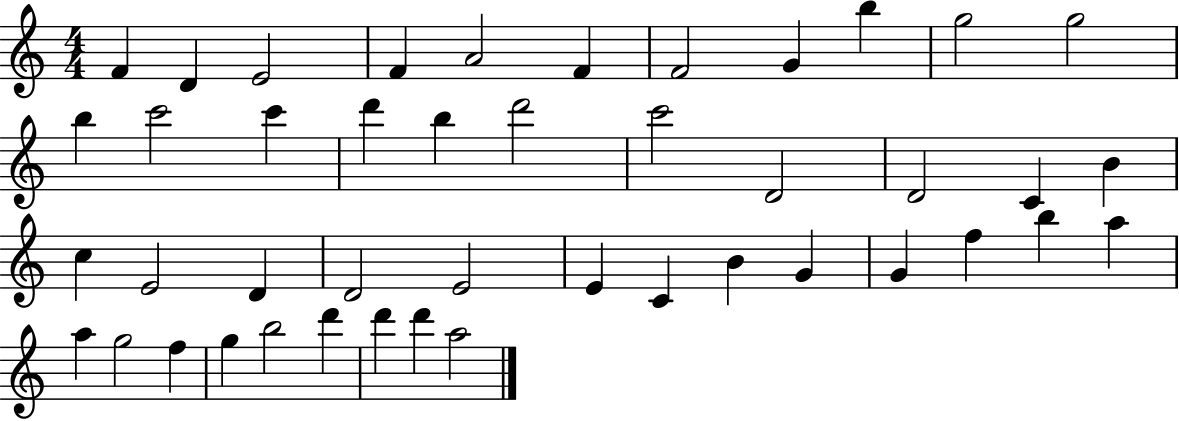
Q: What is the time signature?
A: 4/4